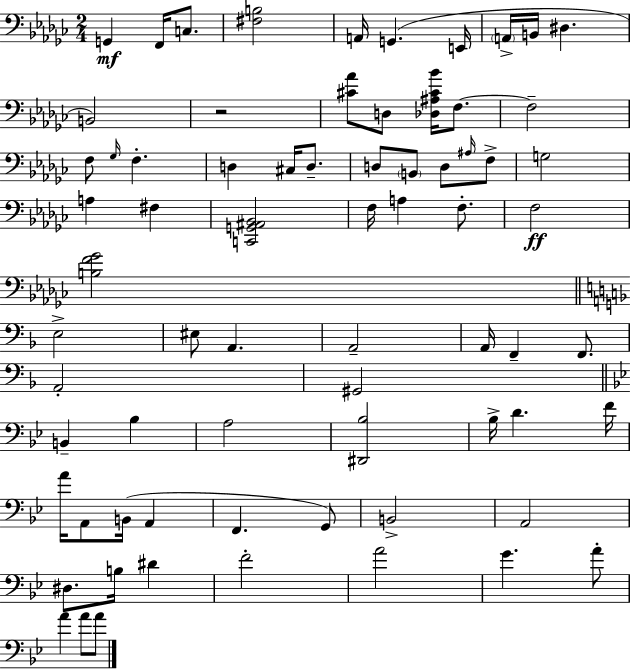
X:1
T:
M:2/4
L:1/8
K:Ebm clef=bass
!mf!=G,,2 F,,/2 =C,3/2 | [^F,=B,]4 | =A,,/2 (=G,,3 =E,,/2 | !accent!=A,,/2 =B,,/2 ^D,3 |
=B,,4) | z4 | [^CA] =D, [_D,^A,^CB]/2 F,3/2- | !tenuto!F,4 |
F, {G,/2} .F,3 | =D,2 ^C,/2 !tenuto!=D,3/2 | =D, =B,, =D, {^A,/2} !accent!F, | =G,4 |
=A,2 ^F,2 | [=C,,=G,,^A,,B,,]4 | F,/2 =A,2 .F,3/2 | !ff!F,4 |
[=B,FG]4 ||
K:F clef=bass
!accent!E,4 | ^E, A,,3 | !tenuto!A,,4 | A,,/2 !tenuto!F,,2 F,,3/2 |
.A,,4 | ^G,,4 ||
K:Gm clef=bass
!tenuto!=B,,2 _B,2 | A,4 | [^D,,B,]4 | !accent!B,/2 D3 F/2 |
A/2 A,, (=B,,/2 A,,2 | F,,3 G,,) | !accent!=B,,4 | A,,4 |
^D,3/2 =B,/2 ^D2 | .F4 | A4 | G3 .A |
A2 A A |]